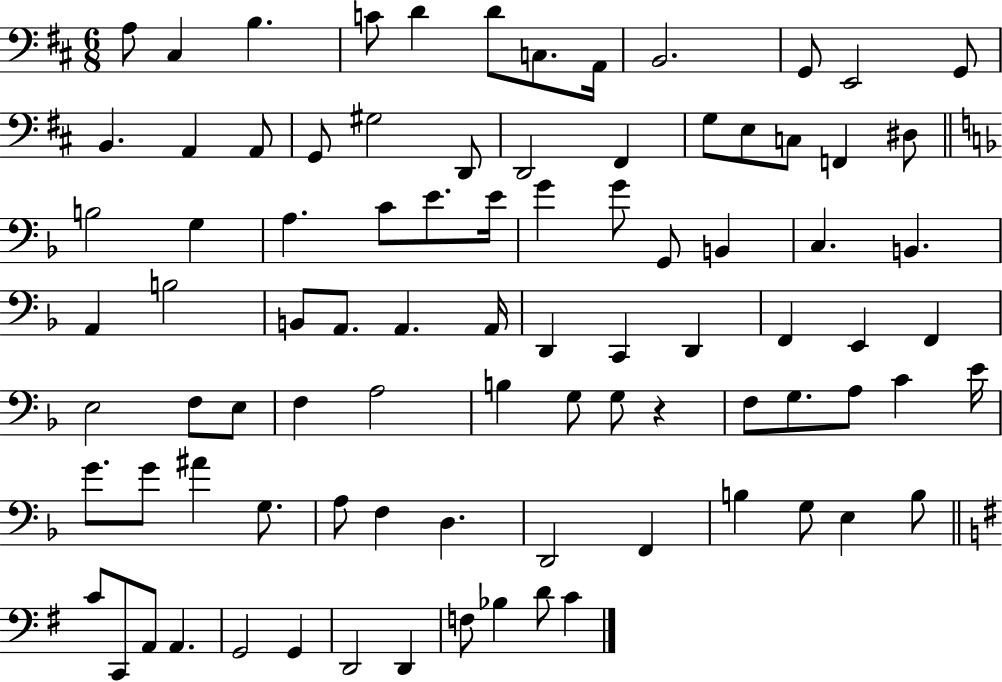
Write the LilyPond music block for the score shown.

{
  \clef bass
  \numericTimeSignature
  \time 6/8
  \key d \major
  a8 cis4 b4. | c'8 d'4 d'8 c8. a,16 | b,2. | g,8 e,2 g,8 | \break b,4. a,4 a,8 | g,8 gis2 d,8 | d,2 fis,4 | g8 e8 c8 f,4 dis8 | \break \bar "||" \break \key d \minor b2 g4 | a4. c'8 e'8. e'16 | g'4 g'8 g,8 b,4 | c4. b,4. | \break a,4 b2 | b,8 a,8. a,4. a,16 | d,4 c,4 d,4 | f,4 e,4 f,4 | \break e2 f8 e8 | f4 a2 | b4 g8 g8 r4 | f8 g8. a8 c'4 e'16 | \break g'8. g'8 ais'4 g8. | a8 f4 d4. | d,2 f,4 | b4 g8 e4 b8 | \break \bar "||" \break \key g \major c'8 c,8 a,8 a,4. | g,2 g,4 | d,2 d,4 | f8 bes4 d'8 c'4 | \break \bar "|."
}